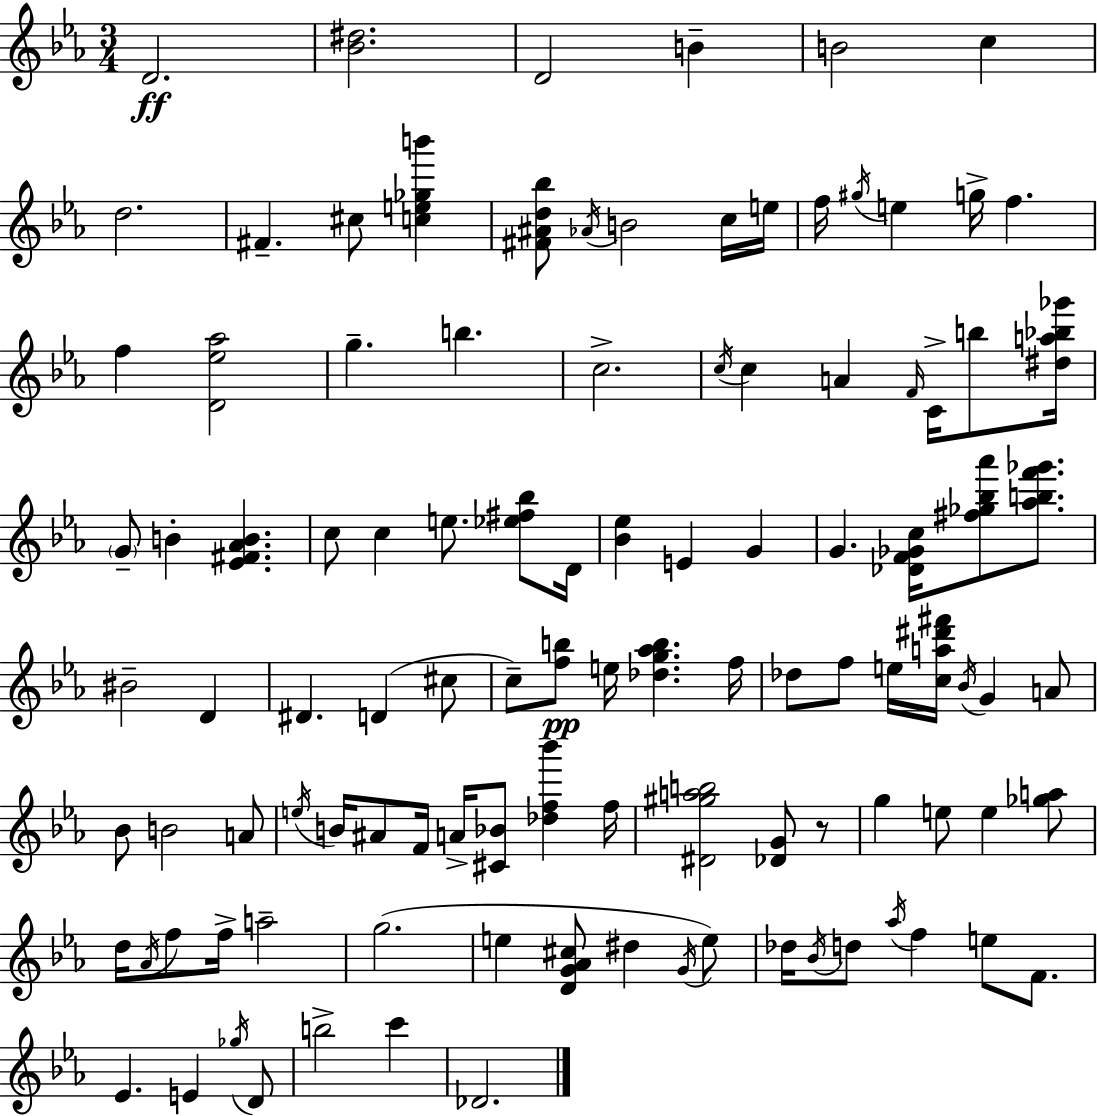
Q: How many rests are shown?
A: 1